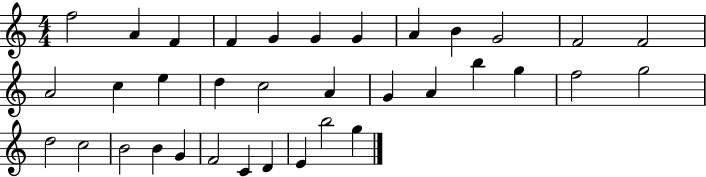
{
  \clef treble
  \numericTimeSignature
  \time 4/4
  \key c \major
  f''2 a'4 f'4 | f'4 g'4 g'4 g'4 | a'4 b'4 g'2 | f'2 f'2 | \break a'2 c''4 e''4 | d''4 c''2 a'4 | g'4 a'4 b''4 g''4 | f''2 g''2 | \break d''2 c''2 | b'2 b'4 g'4 | f'2 c'4 d'4 | e'4 b''2 g''4 | \break \bar "|."
}